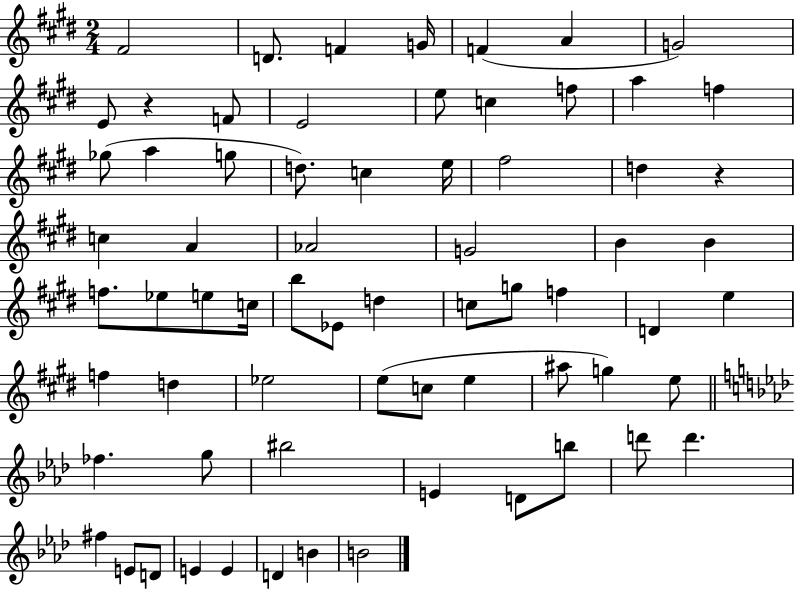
{
  \clef treble
  \numericTimeSignature
  \time 2/4
  \key e \major
  fis'2 | d'8. f'4 g'16 | f'4( a'4 | g'2) | \break e'8 r4 f'8 | e'2 | e''8 c''4 f''8 | a''4 f''4 | \break ges''8( a''4 g''8 | d''8.) c''4 e''16 | fis''2 | d''4 r4 | \break c''4 a'4 | aes'2 | g'2 | b'4 b'4 | \break f''8. ees''8 e''8 c''16 | b''8 ees'8 d''4 | c''8 g''8 f''4 | d'4 e''4 | \break f''4 d''4 | ees''2 | e''8( c''8 e''4 | ais''8 g''4) e''8 | \break \bar "||" \break \key f \minor fes''4. g''8 | bis''2 | e'4 d'8 b''8 | d'''8 d'''4. | \break fis''4 e'8 d'8 | e'4 e'4 | d'4 b'4 | b'2 | \break \bar "|."
}